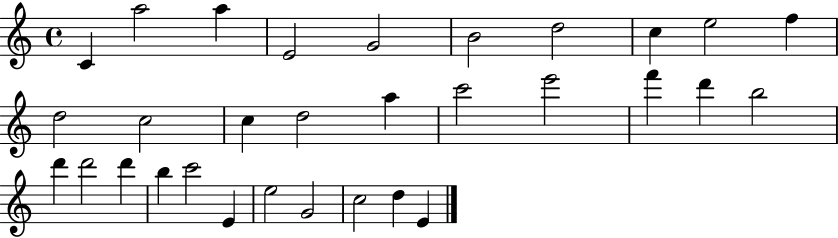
X:1
T:
M:C
L:1/8
K:C
C2 a4 a2 | E4 G4 | B4 d4 | c2 e4 f2 |
d4 c4 | c2 d4 a2 | c'4 e'4 | f'2 d'2 b4 |
d'2 d'4 d'2 | b2 c'4 E2 | e4 G4 | c4 d2 E2 |]